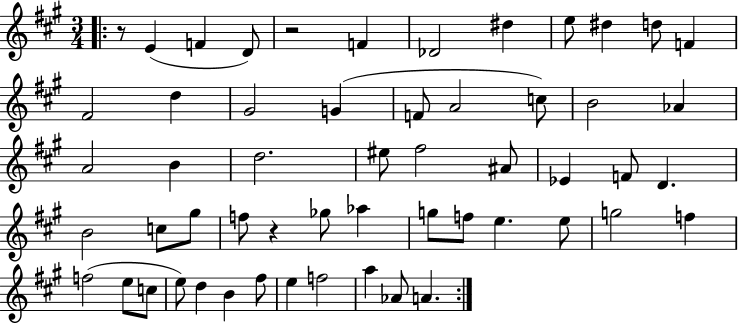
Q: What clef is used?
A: treble